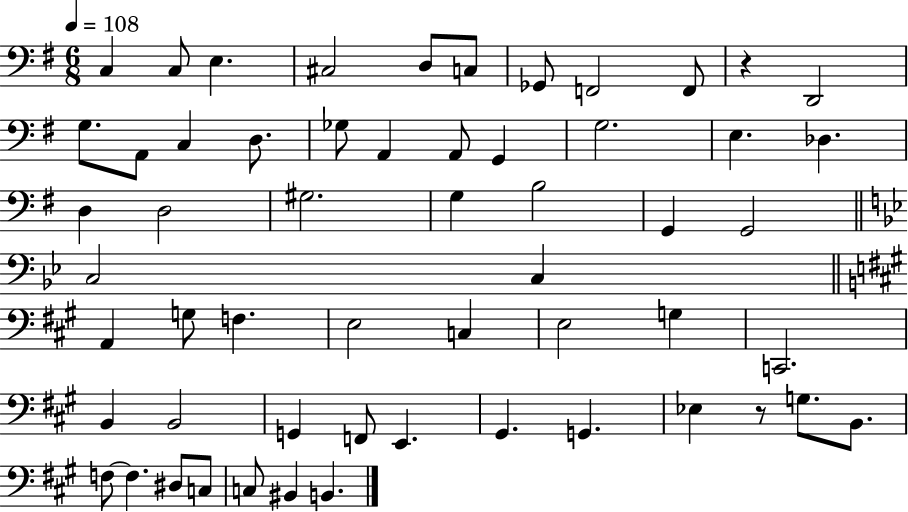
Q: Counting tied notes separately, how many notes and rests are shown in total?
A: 57